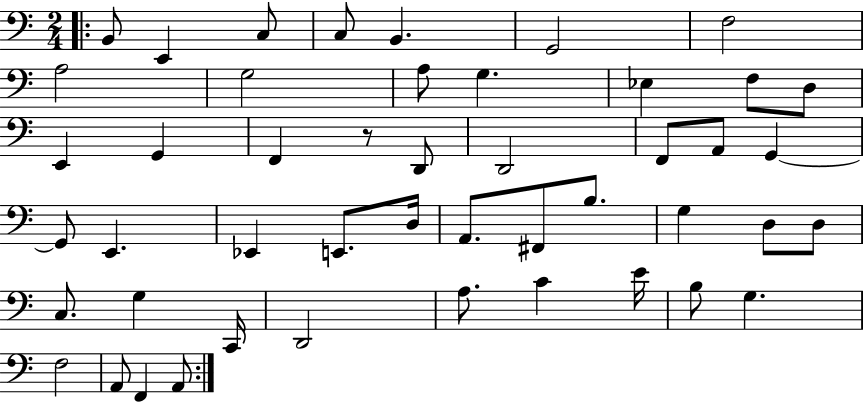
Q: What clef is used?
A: bass